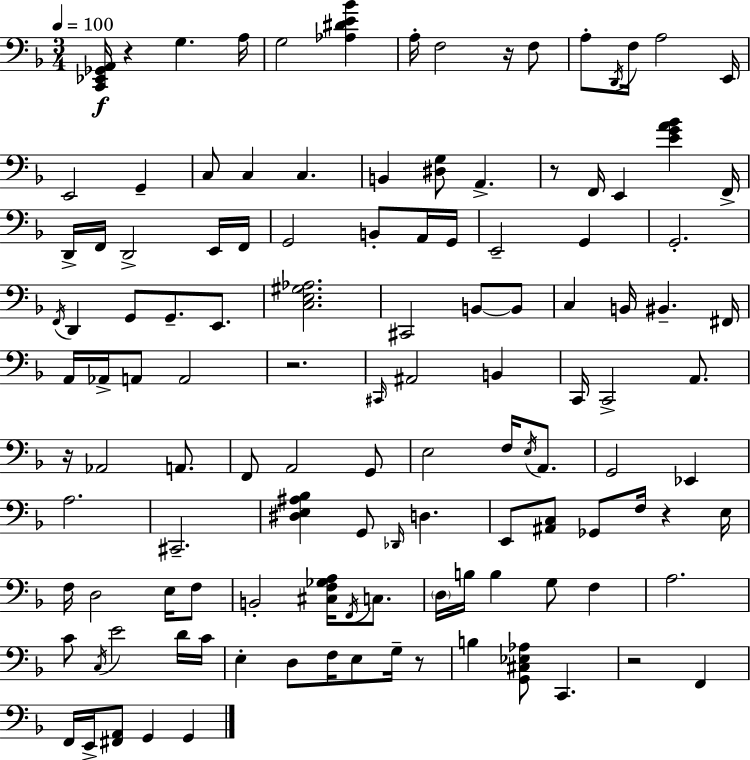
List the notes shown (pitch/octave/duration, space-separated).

[C2,Eb2,Gb2,A2]/s R/q G3/q. A3/s G3/h [Ab3,D#4,E4,Bb4]/q A3/s F3/h R/s F3/e A3/e {D2/s} F3/s A3/h E2/s E2/h G2/q C3/e C3/q C3/q. B2/q [D#3,G3]/e A2/q. R/e F2/s E2/q [E4,G4,A4,Bb4]/q F2/s D2/s F2/s D2/h E2/s F2/s G2/h B2/e A2/s G2/s E2/h G2/q G2/h. {F2/s} D2/q G2/e G2/e. E2/e. [C3,E3,G#3,Ab3]/h. C#2/h B2/e B2/e C3/q B2/s B#2/q. F#2/s A2/s Ab2/s A2/e A2/h R/h. {C#2/s} A#2/h B2/q C2/s C2/h A2/e. R/s Ab2/h A2/e. F2/e A2/h G2/e E3/h F3/s {E3/s} A2/e. G2/h Eb2/q A3/h. C#2/h. [D#3,E3,A#3,Bb3]/q G2/e {Db2/s} D3/q. E2/e [A#2,C3]/e Gb2/e F3/s R/q E3/s F3/s D3/h E3/s F3/e B2/h [C#3,F3,Gb3,A3]/s {F2/s} C3/e. D3/s B3/s B3/q G3/e F3/q A3/h. C4/e {C3/s} E4/h D4/s C4/s E3/q D3/e F3/s E3/e G3/s R/e B3/q [G2,C#3,Eb3,Ab3]/e C2/q. R/h F2/q F2/s E2/s [F#2,A2]/e G2/q G2/q